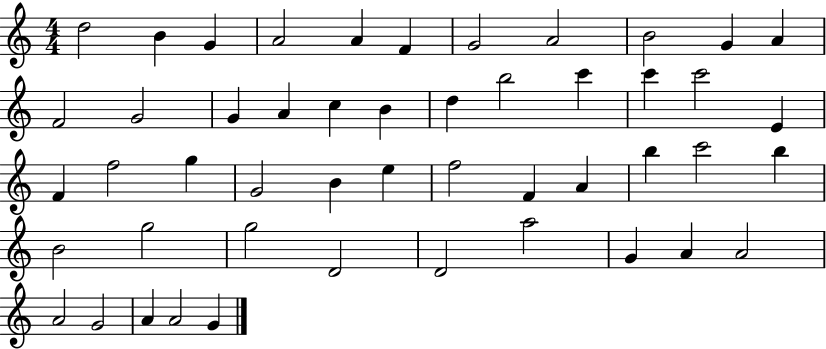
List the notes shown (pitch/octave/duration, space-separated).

D5/h B4/q G4/q A4/h A4/q F4/q G4/h A4/h B4/h G4/q A4/q F4/h G4/h G4/q A4/q C5/q B4/q D5/q B5/h C6/q C6/q C6/h E4/q F4/q F5/h G5/q G4/h B4/q E5/q F5/h F4/q A4/q B5/q C6/h B5/q B4/h G5/h G5/h D4/h D4/h A5/h G4/q A4/q A4/h A4/h G4/h A4/q A4/h G4/q